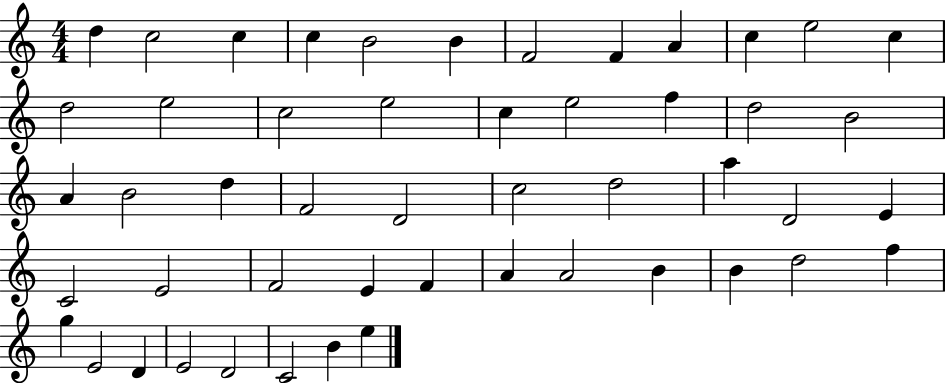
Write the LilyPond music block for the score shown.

{
  \clef treble
  \numericTimeSignature
  \time 4/4
  \key c \major
  d''4 c''2 c''4 | c''4 b'2 b'4 | f'2 f'4 a'4 | c''4 e''2 c''4 | \break d''2 e''2 | c''2 e''2 | c''4 e''2 f''4 | d''2 b'2 | \break a'4 b'2 d''4 | f'2 d'2 | c''2 d''2 | a''4 d'2 e'4 | \break c'2 e'2 | f'2 e'4 f'4 | a'4 a'2 b'4 | b'4 d''2 f''4 | \break g''4 e'2 d'4 | e'2 d'2 | c'2 b'4 e''4 | \bar "|."
}